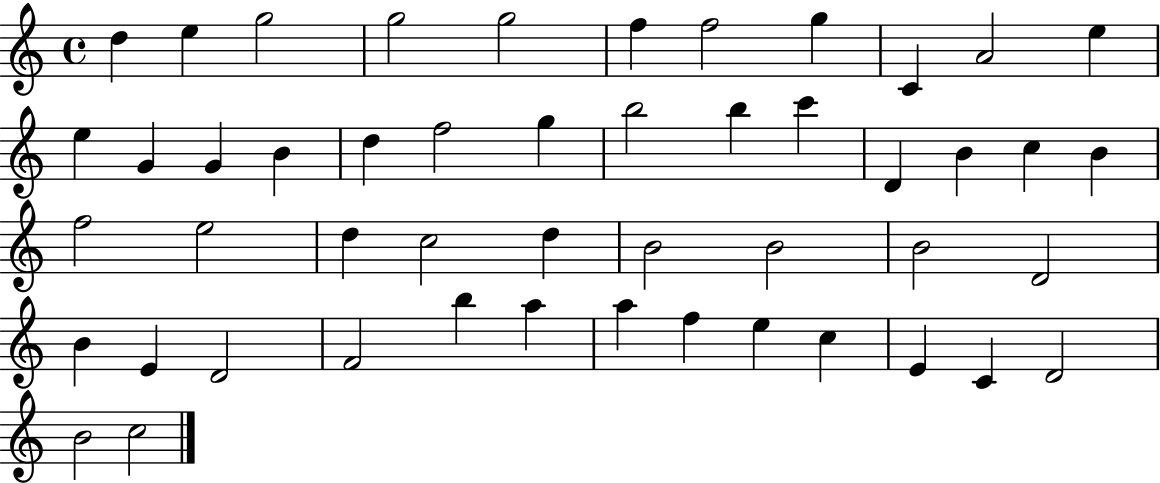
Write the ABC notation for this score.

X:1
T:
M:C
L:1/8
K:C
d2 e2 g4 | g4 g4 | f2 f4 g2 | C2 A4 e2 |
e2 G2 G2 B2 | d2 f4 g2 | b4 b2 c'2 | D2 B2 c2 B2 |
f4 e4 | d2 c4 d2 | B4 B4 | B4 D4 |
B2 E2 D4 | F4 b2 a2 | a2 f2 e2 c2 | E2 C2 D4 |
B4 c4 |]